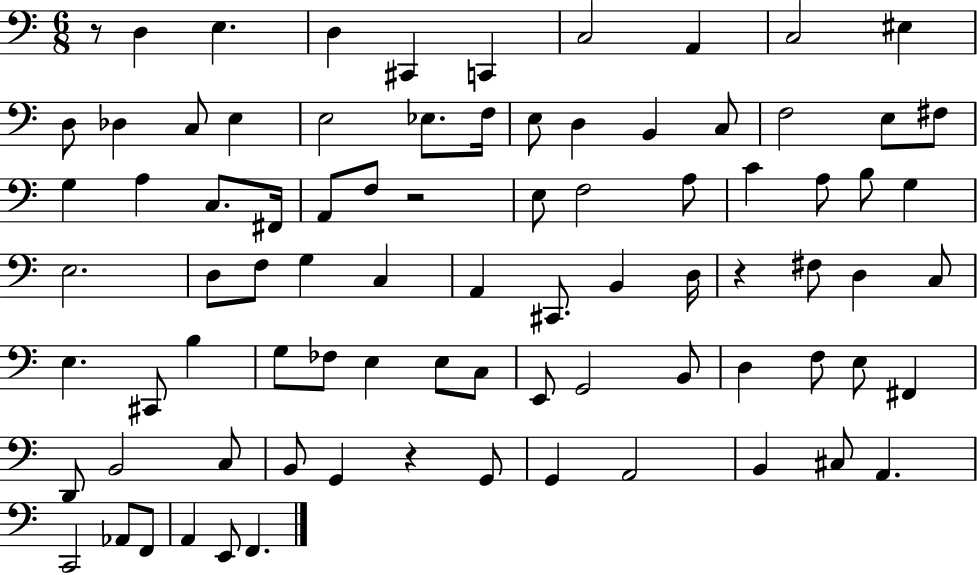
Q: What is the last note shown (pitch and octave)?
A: F2